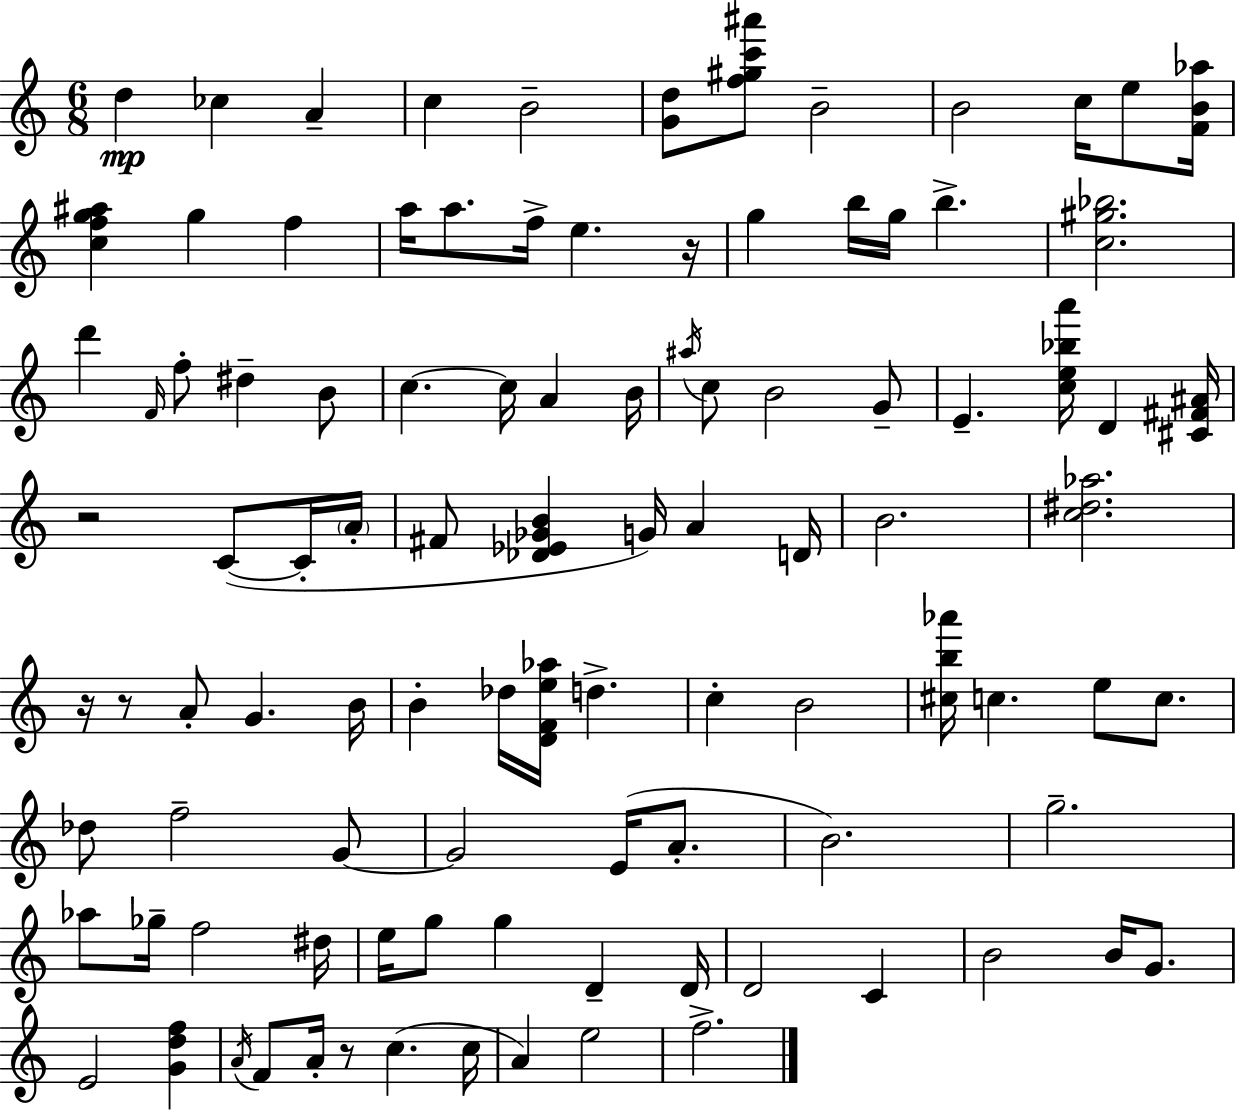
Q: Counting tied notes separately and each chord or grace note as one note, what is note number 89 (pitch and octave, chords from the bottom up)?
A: A4